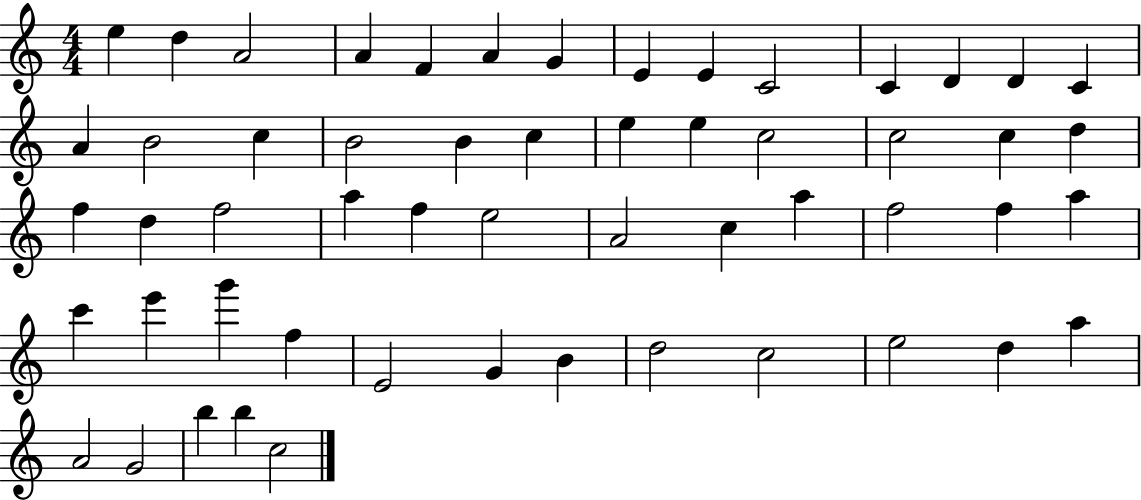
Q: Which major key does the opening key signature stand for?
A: C major